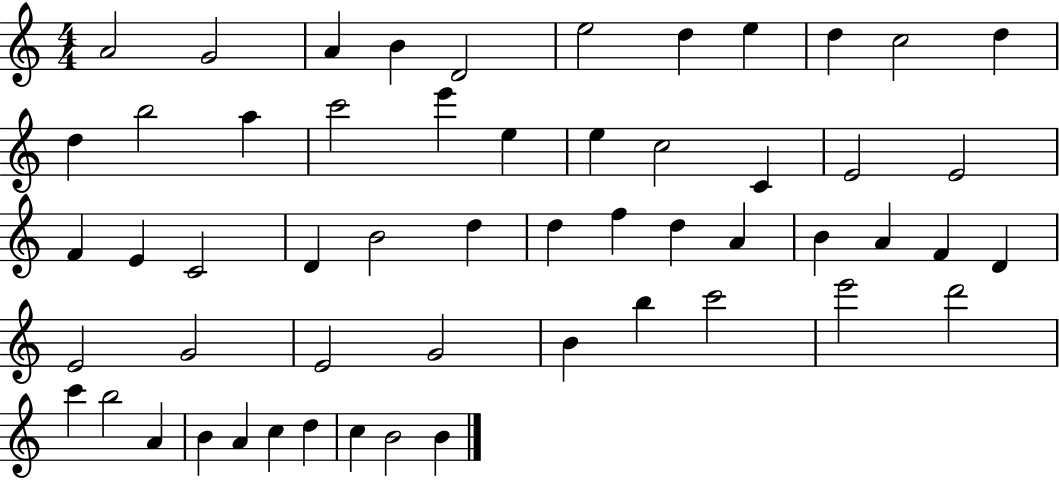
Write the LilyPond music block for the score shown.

{
  \clef treble
  \numericTimeSignature
  \time 4/4
  \key c \major
  a'2 g'2 | a'4 b'4 d'2 | e''2 d''4 e''4 | d''4 c''2 d''4 | \break d''4 b''2 a''4 | c'''2 e'''4 e''4 | e''4 c''2 c'4 | e'2 e'2 | \break f'4 e'4 c'2 | d'4 b'2 d''4 | d''4 f''4 d''4 a'4 | b'4 a'4 f'4 d'4 | \break e'2 g'2 | e'2 g'2 | b'4 b''4 c'''2 | e'''2 d'''2 | \break c'''4 b''2 a'4 | b'4 a'4 c''4 d''4 | c''4 b'2 b'4 | \bar "|."
}